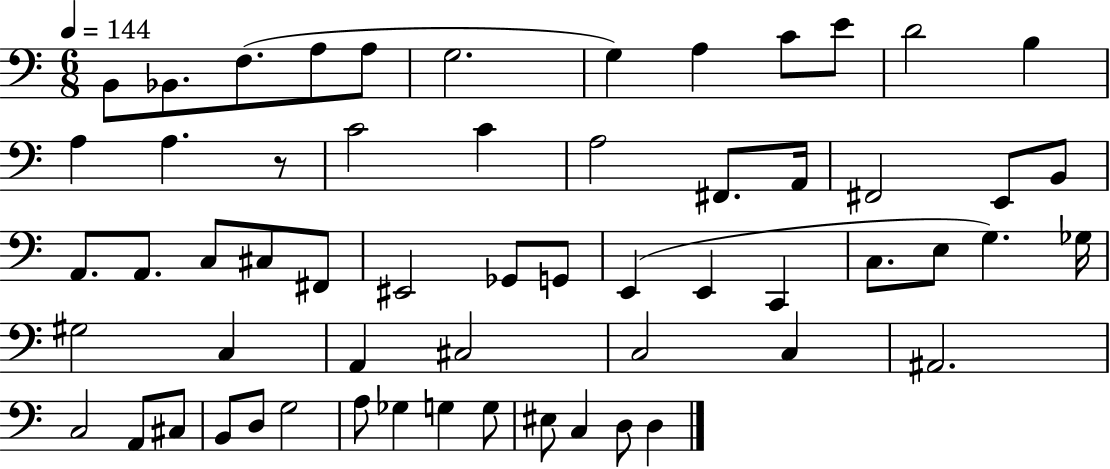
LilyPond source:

{
  \clef bass
  \numericTimeSignature
  \time 6/8
  \key c \major
  \tempo 4 = 144
  b,8 bes,8. f8.( a8 a8 | g2. | g4) a4 c'8 e'8 | d'2 b4 | \break a4 a4. r8 | c'2 c'4 | a2 fis,8. a,16 | fis,2 e,8 b,8 | \break a,8. a,8. c8 cis8 fis,8 | eis,2 ges,8 g,8 | e,4( e,4 c,4 | c8. e8 g4.) ges16 | \break gis2 c4 | a,4 cis2 | c2 c4 | ais,2. | \break c2 a,8 cis8 | b,8 d8 g2 | a8 ges4 g4 g8 | eis8 c4 d8 d4 | \break \bar "|."
}